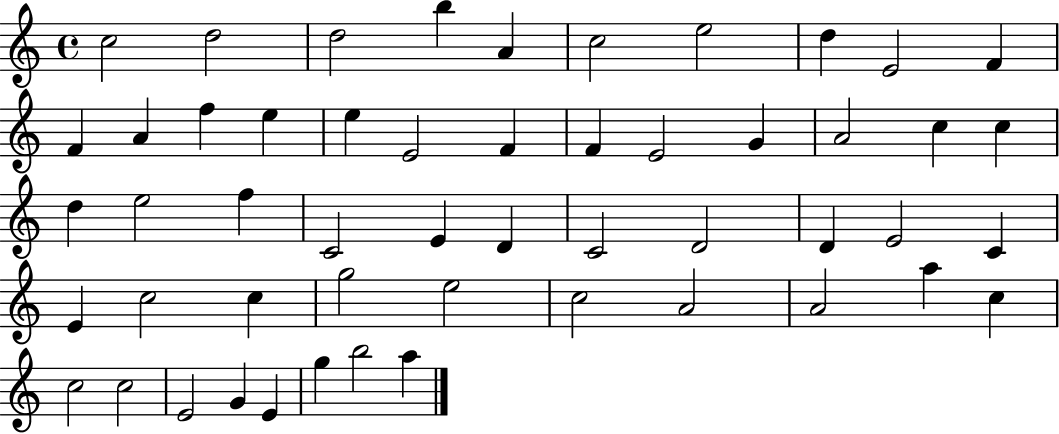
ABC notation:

X:1
T:
M:C
L:1/8
K:C
c4 d4 | d4 b2 A2 | c4 e4 | d2 E4 F2 |
F2 A2 f2 e2 | e2 E4 F2 | F2 E4 G2 | A4 c2 c2 |
d2 e4 f2 | C4 E2 D2 | C4 D4 | D2 E4 C2 |
E2 c4 c2 | g4 e4 | c4 A4 | A4 a2 c2 |
c4 c4 | E4 G2 E2 | g2 b4 a2 |]